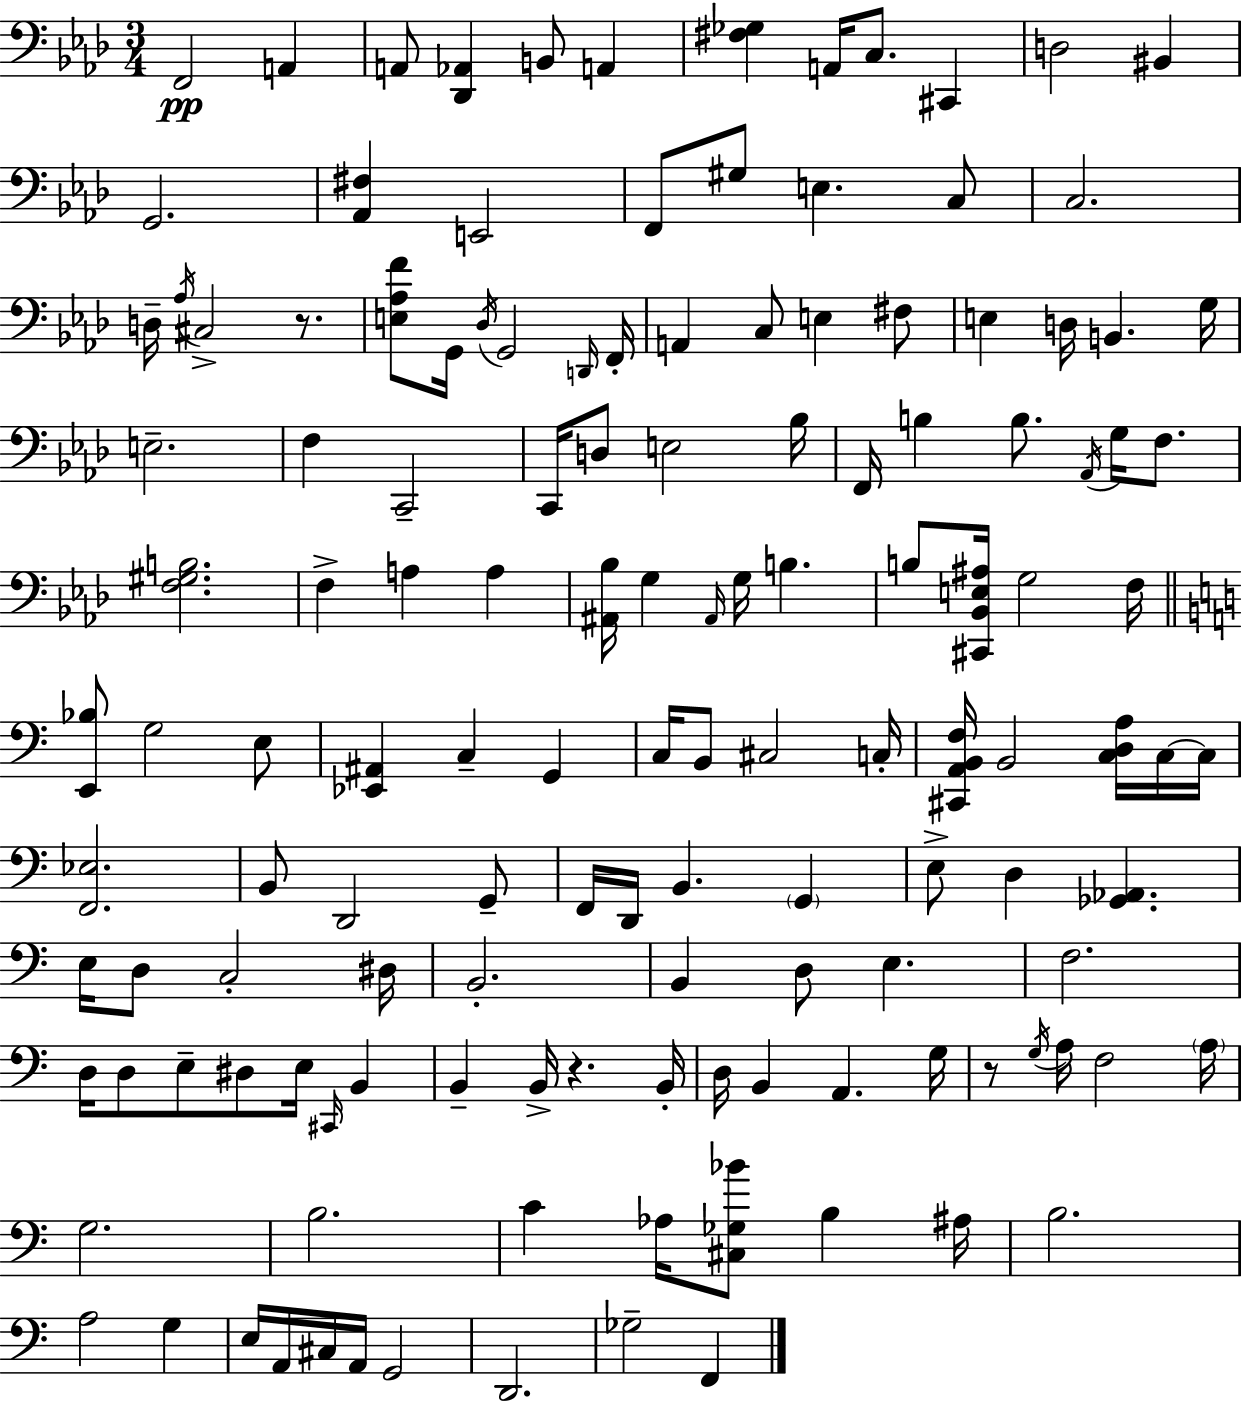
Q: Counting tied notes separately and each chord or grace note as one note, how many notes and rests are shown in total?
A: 137